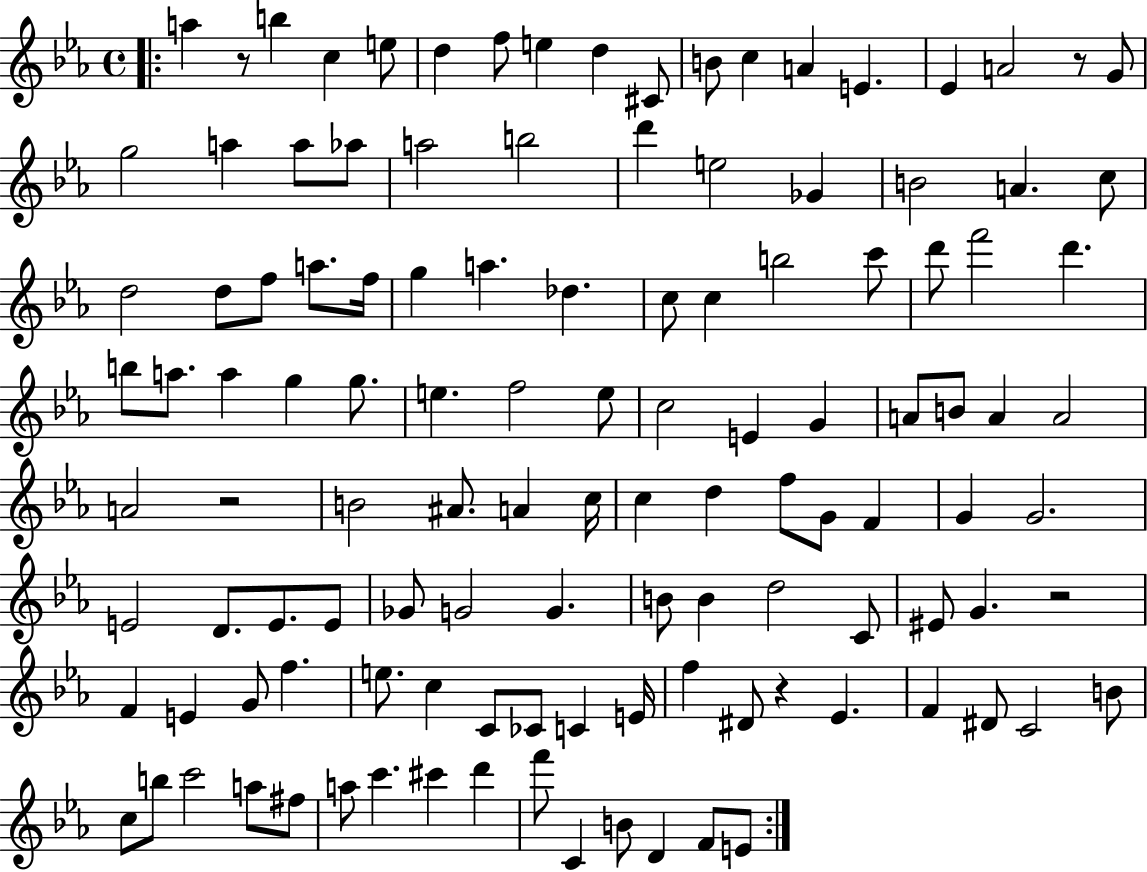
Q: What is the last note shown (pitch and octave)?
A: E4